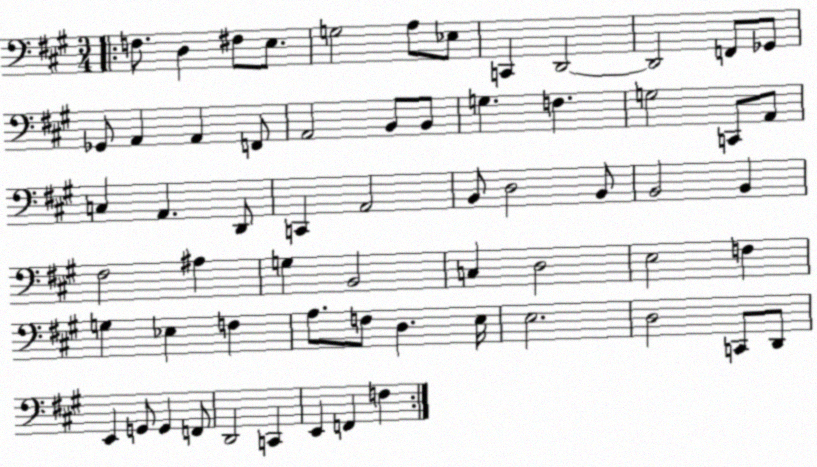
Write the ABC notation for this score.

X:1
T:
M:3/4
L:1/8
K:A clef=bass
|: =F,3/2 D,2 ^F, E,3/2 | =G,4 A, _E, | =C,,2 D,,4- | D,,4 =F,, _G,, |
_G,, A,,2 A,,2 =F,, | A,,4 B,, B,, | =G,3 =F,3 | =G,4 =C,, A,, |
=C,2 A,,3 D,, | =C,,2 A,,4 | B,, D,4 B,, | B,,4 B,,2 |
F,4 ^A,2 | =G,2 B,,4 | =C,2 D,4 | E,4 =F,2 |
=G,2 _E,2 =F,2 | A,3/2 =F, D,3 E,/2 | E,6 | D,4 =C,, D,, |
E,,2 =G,, =G,,2 =F,, | D,,4 =C,,2 | E,,2 =F,,2 =F,2 :|